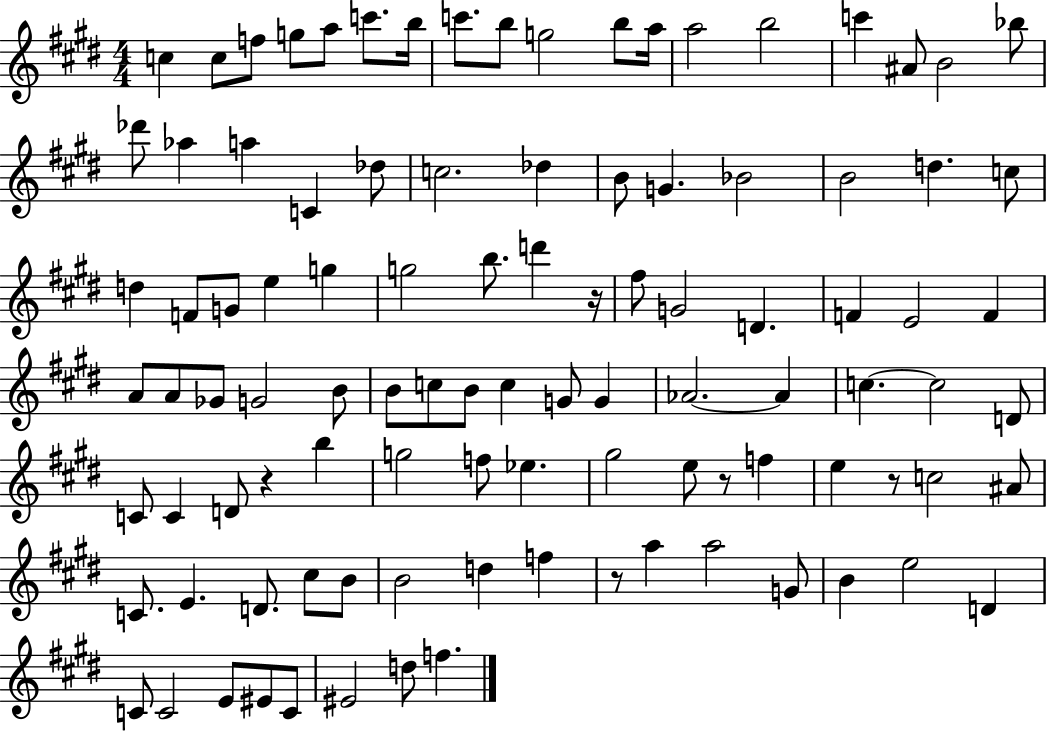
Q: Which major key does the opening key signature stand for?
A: E major